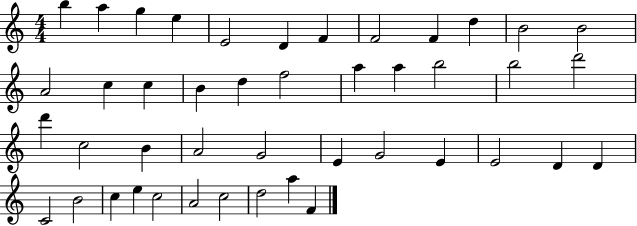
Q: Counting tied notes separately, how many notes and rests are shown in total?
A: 44